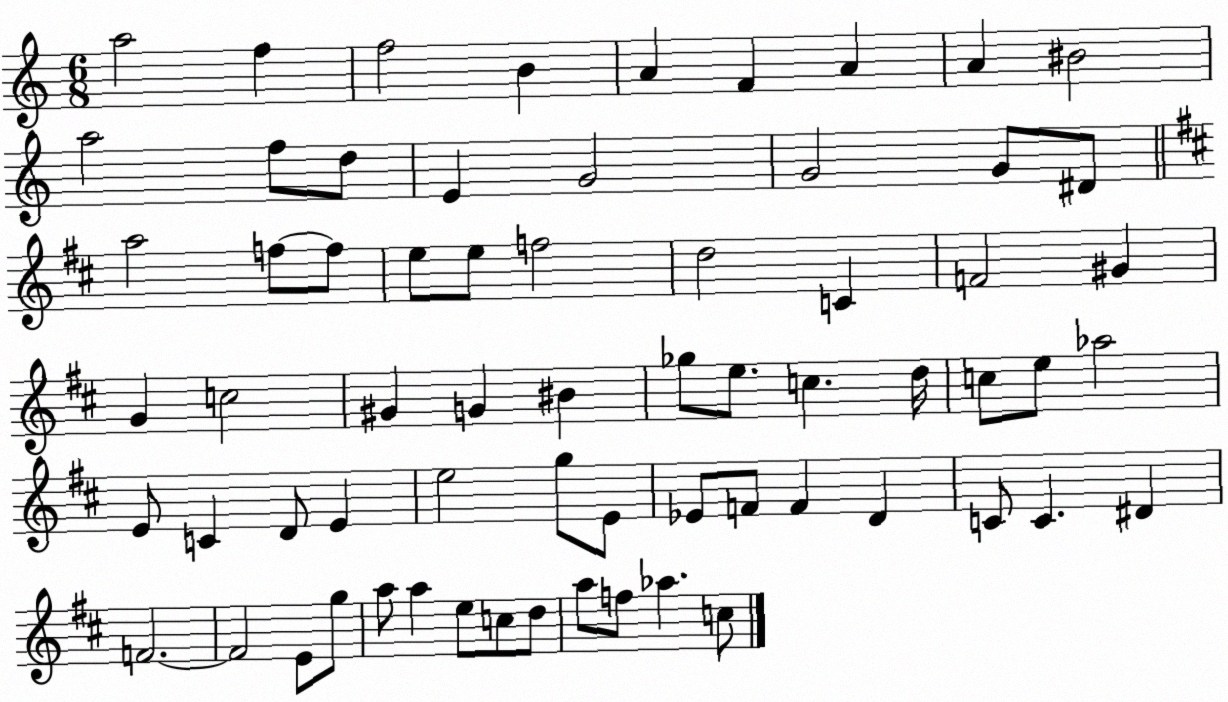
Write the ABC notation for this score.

X:1
T:
M:6/8
L:1/8
K:C
a4 f2 | f4 B2 | A2 F2 A2 | A2 ^B4 |
a4 f d | E2 G4 | G4 G ^D ||
K:Bm
a4 =f- =f | e e =f4 | d4 =C2 | =F4 ^G2 |
G2 =c4 | ^G2 =G2 ^B2 | _g e3/2 =c3 d/2 | =c e _a4 |
E =C2 D E2 | e4 g E | _E =F =F2 D2 | =C =C3 ^D2 |
=F6- | =F4 E g | a a2 e =c d | a =f _a3 =c |]